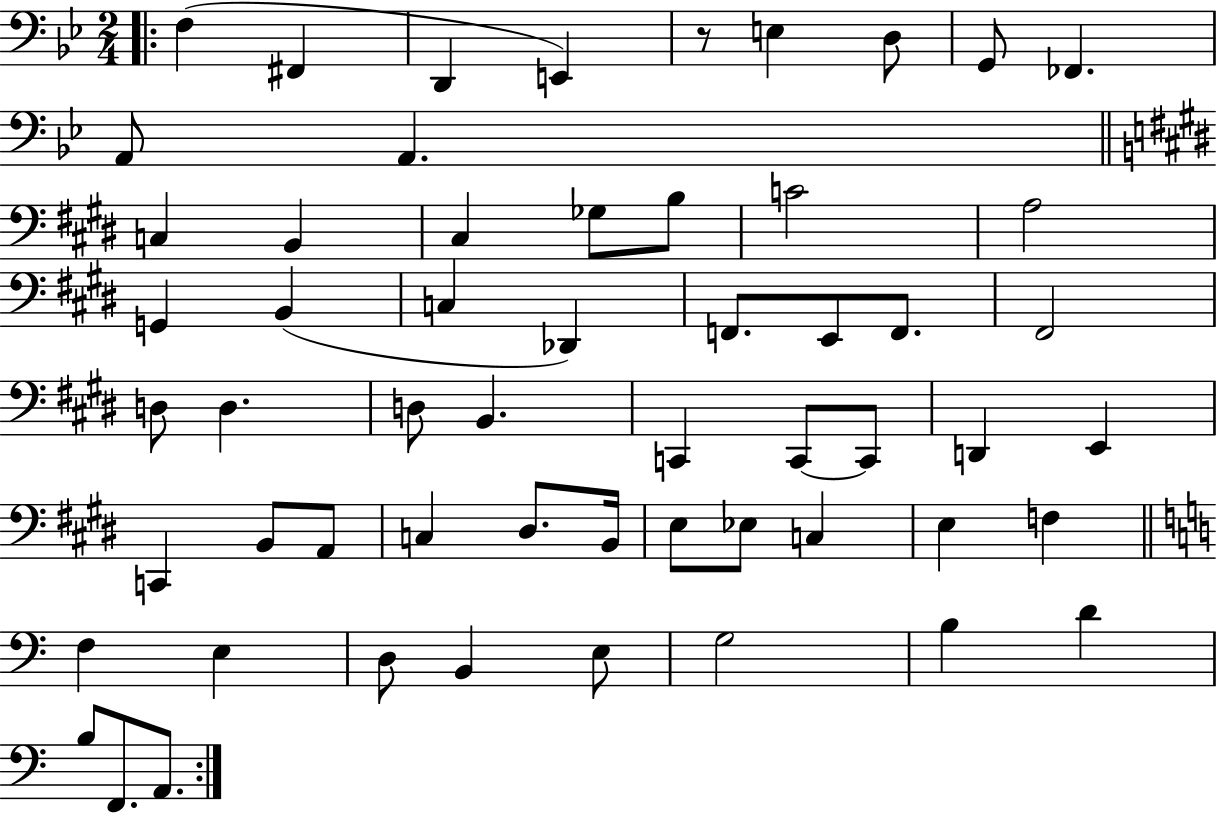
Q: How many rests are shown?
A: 1